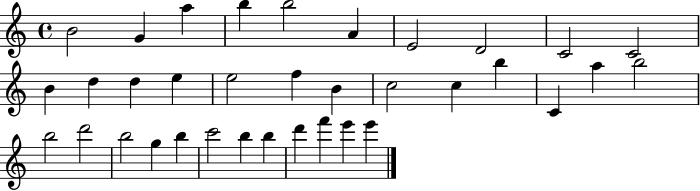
X:1
T:
M:C
L:1/8
K:C
B4 G2 a2 | b2 b4 A2 | E4 D4 | C4 C4 |
B2 d2 d2 e2 | e4 f2 B2 | c4 c2 b2 | C2 a2 b4 |
b4 d'4 | b4 g2 b2 | c'4 b2 b2 | d'2 f'2 e'2 e'2 |]